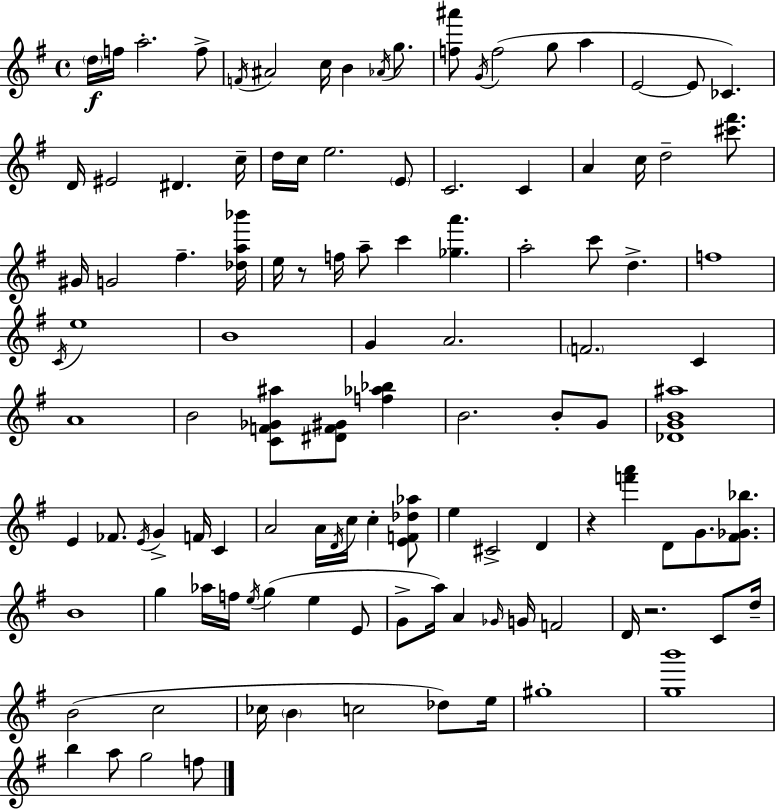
D5/s F5/s A5/h. F5/e {F4/s} A#4/h C5/s B4/q {Ab4/s} G5/e. [F5,A#6]/e {G4/s} F5/h G5/e A5/q E4/h E4/e Cb4/q. D4/s E#4/h D#4/q. C5/s D5/s C5/s E5/h. E4/e C4/h. C4/q A4/q C5/s D5/h [C#6,F#6]/e. G#4/s G4/h F#5/q. [Db5,A5,Bb6]/s E5/s R/e F5/s A5/e C6/q [Gb5,A6]/q. A5/h C6/e D5/q. F5/w {C4/s} E5/w B4/w G4/q A4/h. F4/h. C4/q A4/w B4/h [C4,F4,Gb4,A#5]/e [D#4,F4,G#4]/e [F5,Ab5,Bb5]/q B4/h. B4/e G4/e [Db4,G4,B4,A#5]/w E4/q Fb4/e. {E4/s} G4/q F4/s C4/q A4/h A4/s {D4/s} C5/s C5/q [E4,F4,Db5,Ab5]/e E5/q C#4/h D4/q R/q [F6,A6]/q D4/e G4/e. [F#4,Gb4,Bb5]/e. B4/w G5/q Ab5/s F5/s {E5/s} G5/q E5/q E4/e G4/e A5/s A4/q {Gb4/s} G4/s F4/h D4/s R/h. C4/e D5/s B4/h C5/h Cb5/s B4/q C5/h Db5/e E5/s G#5/w [G5,B6]/w B5/q A5/e G5/h F5/e